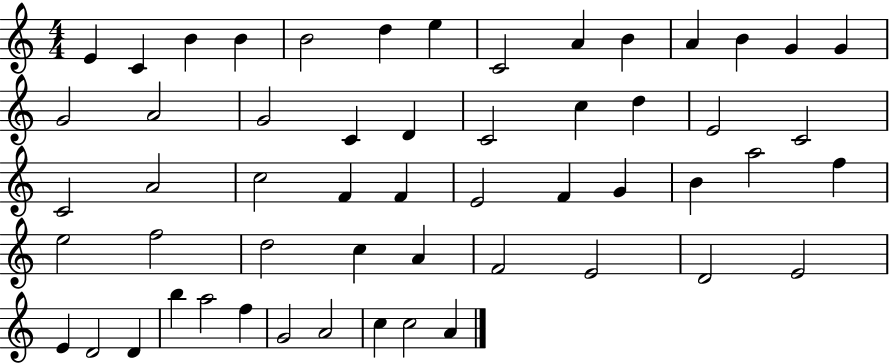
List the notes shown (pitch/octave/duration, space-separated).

E4/q C4/q B4/q B4/q B4/h D5/q E5/q C4/h A4/q B4/q A4/q B4/q G4/q G4/q G4/h A4/h G4/h C4/q D4/q C4/h C5/q D5/q E4/h C4/h C4/h A4/h C5/h F4/q F4/q E4/h F4/q G4/q B4/q A5/h F5/q E5/h F5/h D5/h C5/q A4/q F4/h E4/h D4/h E4/h E4/q D4/h D4/q B5/q A5/h F5/q G4/h A4/h C5/q C5/h A4/q